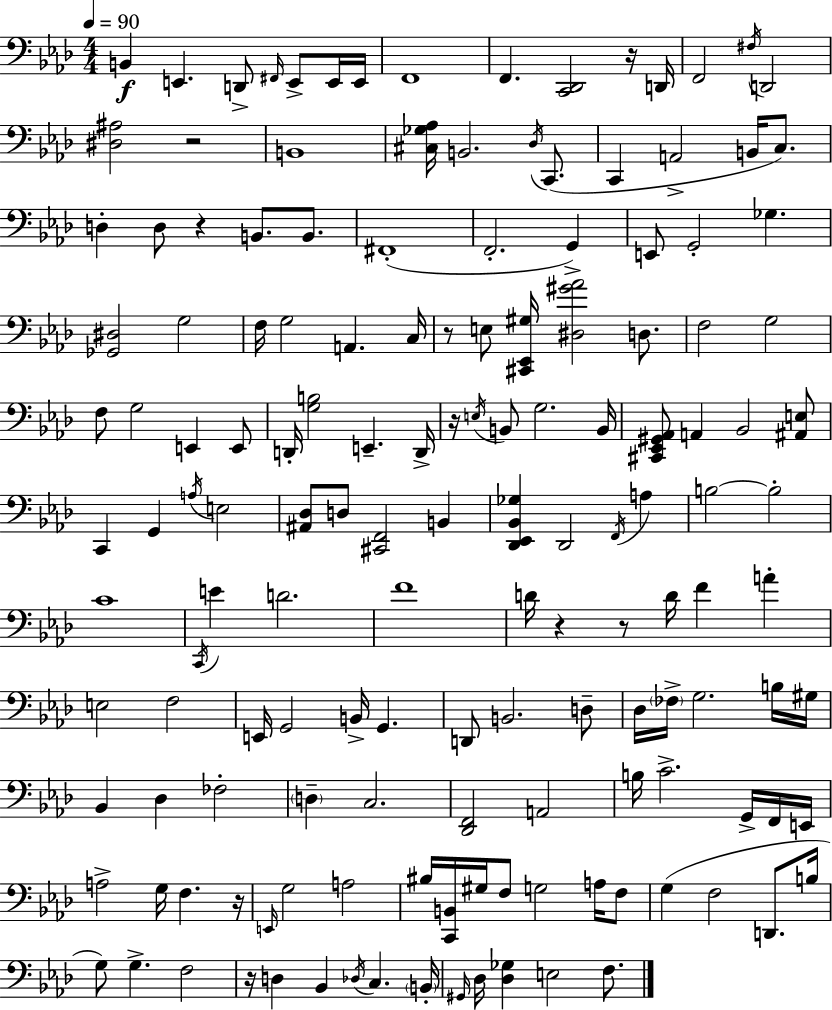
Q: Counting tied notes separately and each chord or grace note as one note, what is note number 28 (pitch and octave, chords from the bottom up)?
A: B2